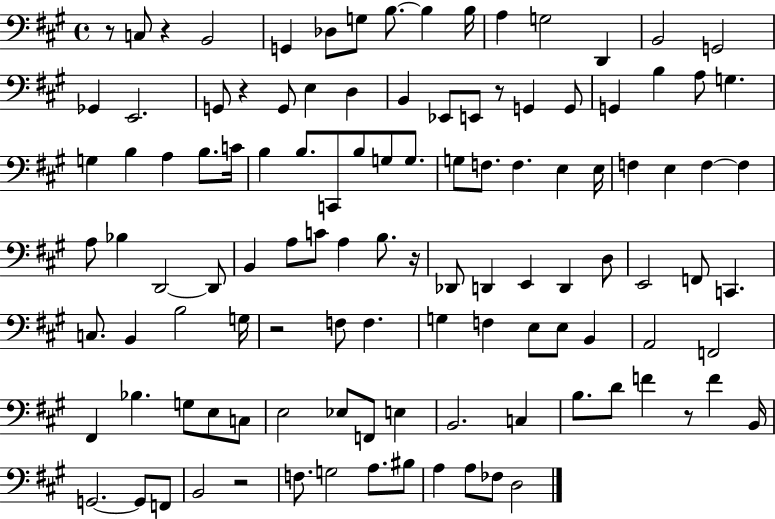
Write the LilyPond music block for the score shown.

{
  \clef bass
  \time 4/4
  \defaultTimeSignature
  \key a \major
  r8 c8 r4 b,2 | g,4 des8 g8 b8.~ b4 b16 | a4 g2 d,4 | b,2 g,2 | \break ges,4 e,2. | g,8 r4 g,8 e4 d4 | b,4 ees,8 e,8 r8 g,4 g,8 | g,4 b4 a8 g4. | \break g4 b4 a4 b8. c'16 | b4 b8. c,8 b8 g8 g8. | g8 f8. f4. e4 e16 | f4 e4 f4~ f4 | \break a8 bes4 d,2~ d,8 | b,4 a8 c'8 a4 b8. r16 | des,8 d,4 e,4 d,4 d8 | e,2 f,8 c,4. | \break c8. b,4 b2 g16 | r2 f8 f4. | g4 f4 e8 e8 b,4 | a,2 f,2 | \break fis,4 bes4. g8 e8 c8 | e2 ees8 f,8 e4 | b,2. c4 | b8. d'8 f'4 r8 f'4 b,16 | \break g,2.~ g,8 f,8 | b,2 r2 | f8. g2 a8. bis8 | a4 a8 fes8 d2 | \break \bar "|."
}